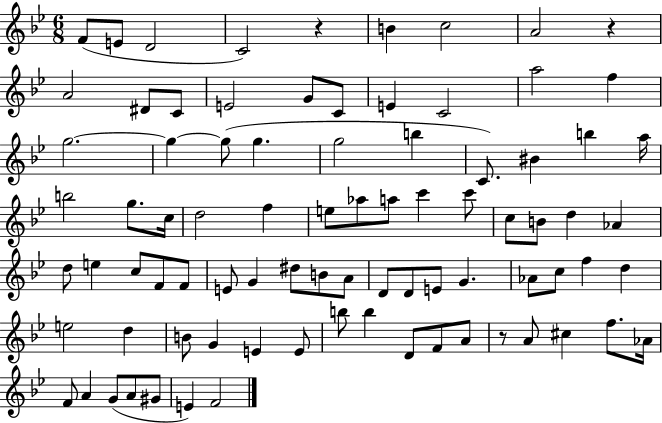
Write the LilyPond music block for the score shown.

{
  \clef treble
  \numericTimeSignature
  \time 6/8
  \key bes \major
  f'8( e'8 d'2 | c'2) r4 | b'4 c''2 | a'2 r4 | \break a'2 dis'8 c'8 | e'2 g'8 c'8 | e'4 c'2 | a''2 f''4 | \break g''2.~ | g''4~ g''8( g''4. | g''2 b''4 | c'8.) bis'4 b''4 a''16 | \break b''2 g''8. c''16 | d''2 f''4 | e''8 aes''8 a''8 c'''4 c'''8 | c''8 b'8 d''4 aes'4 | \break d''8 e''4 c''8 f'8 f'8 | e'8 g'4 dis''8 b'8 a'8 | d'8 d'8 e'8 g'4. | aes'8 c''8 f''4 d''4 | \break e''2 d''4 | b'8 g'4 e'4 e'8 | b''8 b''4 d'8 f'8 a'8 | r8 a'8 cis''4 f''8. aes'16 | \break f'8 a'4 g'8( a'8 gis'8 | e'4) f'2 | \bar "|."
}